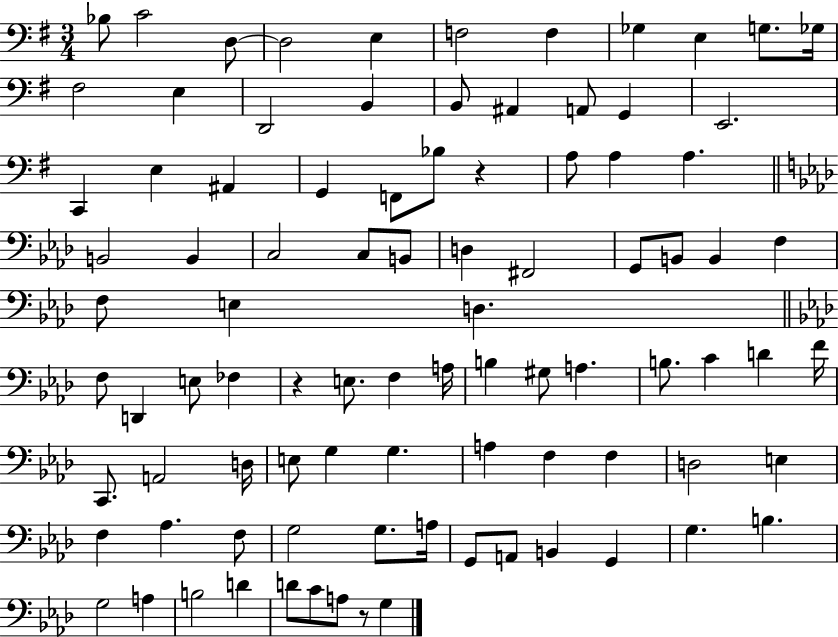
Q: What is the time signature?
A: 3/4